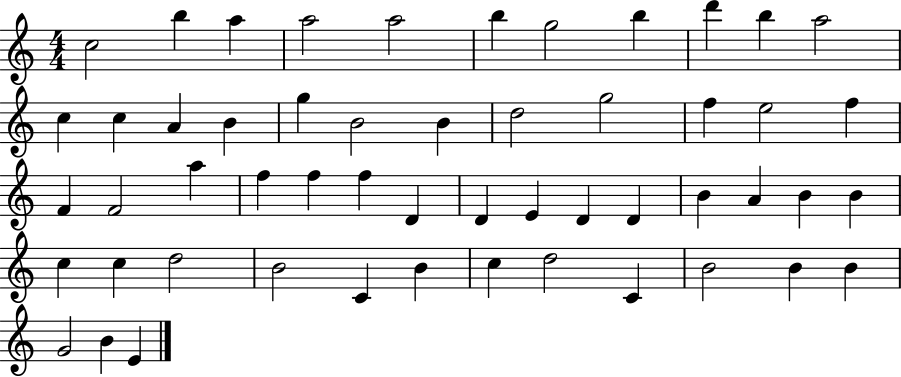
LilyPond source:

{
  \clef treble
  \numericTimeSignature
  \time 4/4
  \key c \major
  c''2 b''4 a''4 | a''2 a''2 | b''4 g''2 b''4 | d'''4 b''4 a''2 | \break c''4 c''4 a'4 b'4 | g''4 b'2 b'4 | d''2 g''2 | f''4 e''2 f''4 | \break f'4 f'2 a''4 | f''4 f''4 f''4 d'4 | d'4 e'4 d'4 d'4 | b'4 a'4 b'4 b'4 | \break c''4 c''4 d''2 | b'2 c'4 b'4 | c''4 d''2 c'4 | b'2 b'4 b'4 | \break g'2 b'4 e'4 | \bar "|."
}